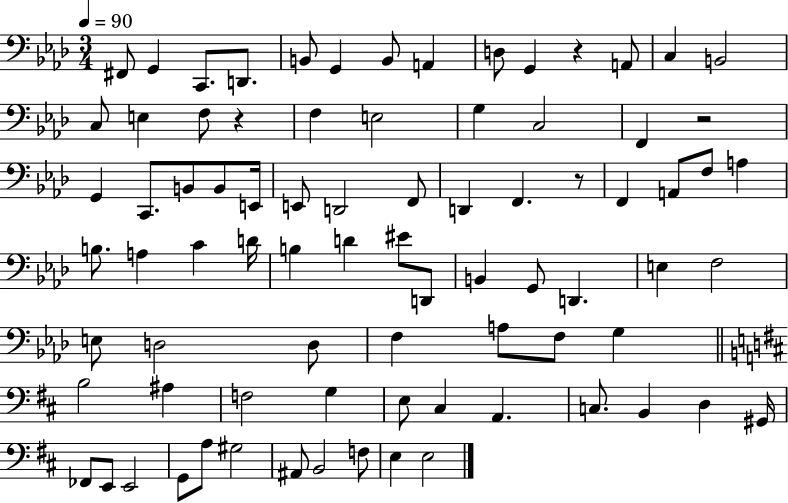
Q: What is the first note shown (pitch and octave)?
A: F#2